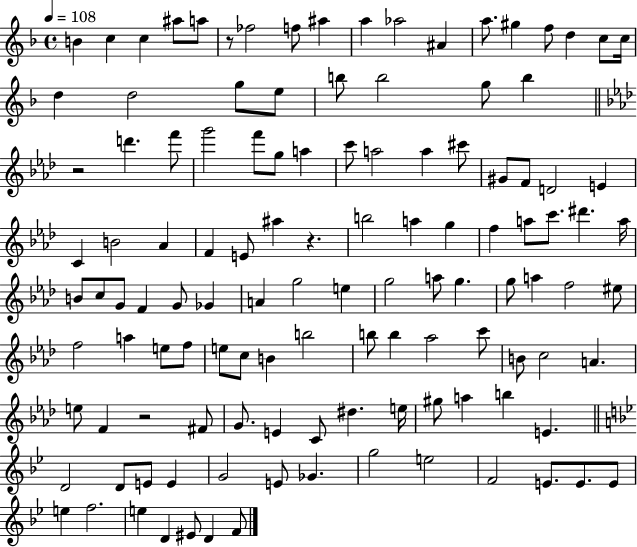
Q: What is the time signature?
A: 4/4